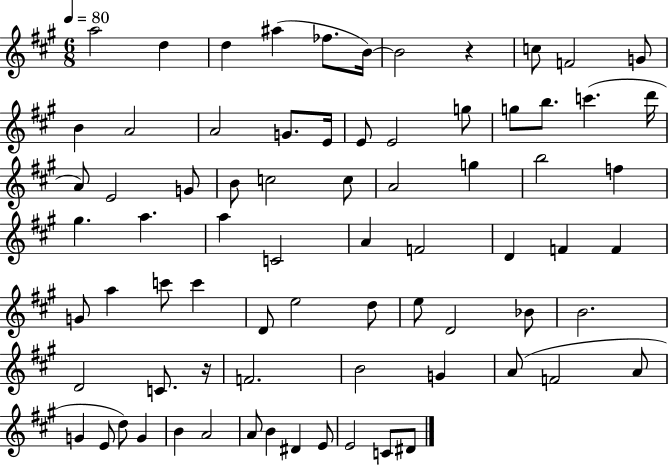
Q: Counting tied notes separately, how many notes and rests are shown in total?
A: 75